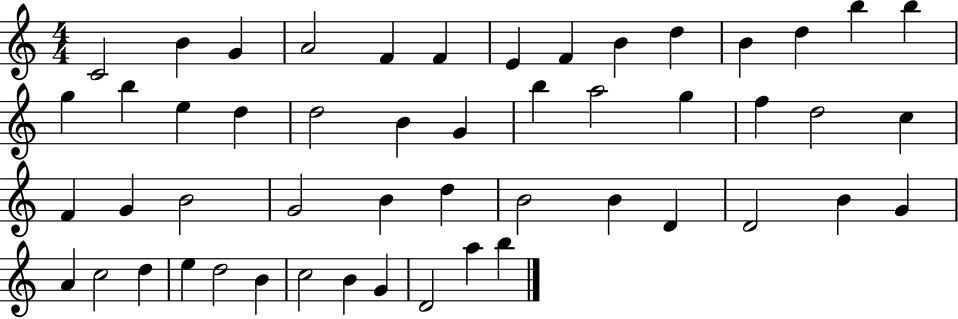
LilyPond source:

{
  \clef treble
  \numericTimeSignature
  \time 4/4
  \key c \major
  c'2 b'4 g'4 | a'2 f'4 f'4 | e'4 f'4 b'4 d''4 | b'4 d''4 b''4 b''4 | \break g''4 b''4 e''4 d''4 | d''2 b'4 g'4 | b''4 a''2 g''4 | f''4 d''2 c''4 | \break f'4 g'4 b'2 | g'2 b'4 d''4 | b'2 b'4 d'4 | d'2 b'4 g'4 | \break a'4 c''2 d''4 | e''4 d''2 b'4 | c''2 b'4 g'4 | d'2 a''4 b''4 | \break \bar "|."
}